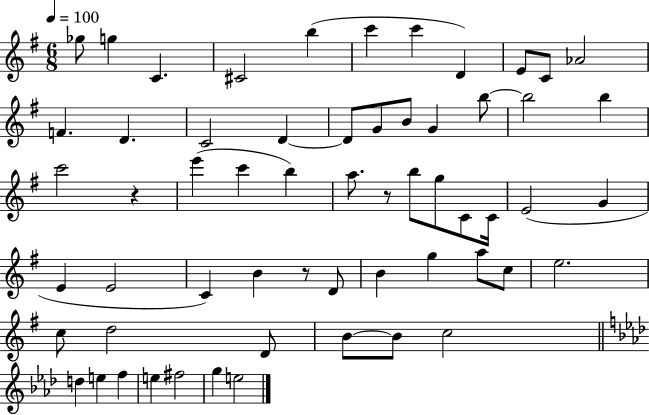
X:1
T:
M:6/8
L:1/8
Q:1/4=100
K:G
_g =g2 C3 | ^C4 (b2 | c'2 c'2 D2) | E C _A4 |
=F3 D3 | C4 D2- | D G B G2 b- | b4 b2 |
c'4 z2 | (e'2 c'2 b2) | a3/2 z b g C C/2 | (E4 G2 |
E2 E4 | C2) B2 z D | B2 g2 a c | e6 |
c d4 D | B- B c4 ||
K:Ab
=d2 =e2 f2 | =e2 ^f4 | g2 =e4 |]